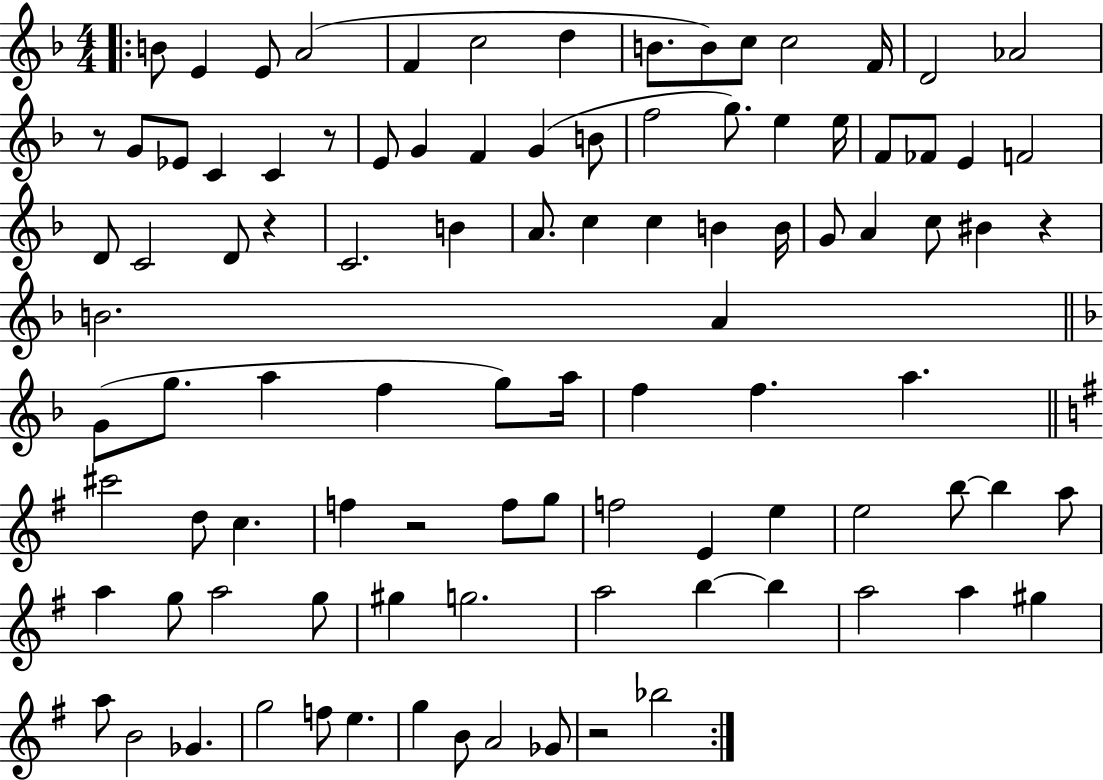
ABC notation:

X:1
T:
M:4/4
L:1/8
K:F
|: =B E2 E (A4 | F2 c4 d2 | =B3/2 =B) c c4 F/2 | D4 _A4 |
z G _E C2 C2 z | E G2 F2 (G2 =B | f4 g3/2) e2 e/2 | F _F E2 =F4 |
D C4 D z2 | C6 =B2 | A3/2 c2 c2 =B2 =B/2 | G A2 c ^B2 z2 |
=B6 A2 ||
K:F
(G g3/2 a2 f2 g) a/2 | f2 f3 a3 ||
K:G
^c'4 d =c3 | =f2 z4 =f g | =f4 E2 e2 | e4 b- b2 a |
a2 g a4 g | ^g2 =g6 | a4 b2- b2 | a4 a2 ^g2 |
a B4 _G3 | g4 =f e3 | g2 B A4 _G | z4 _b4 :|